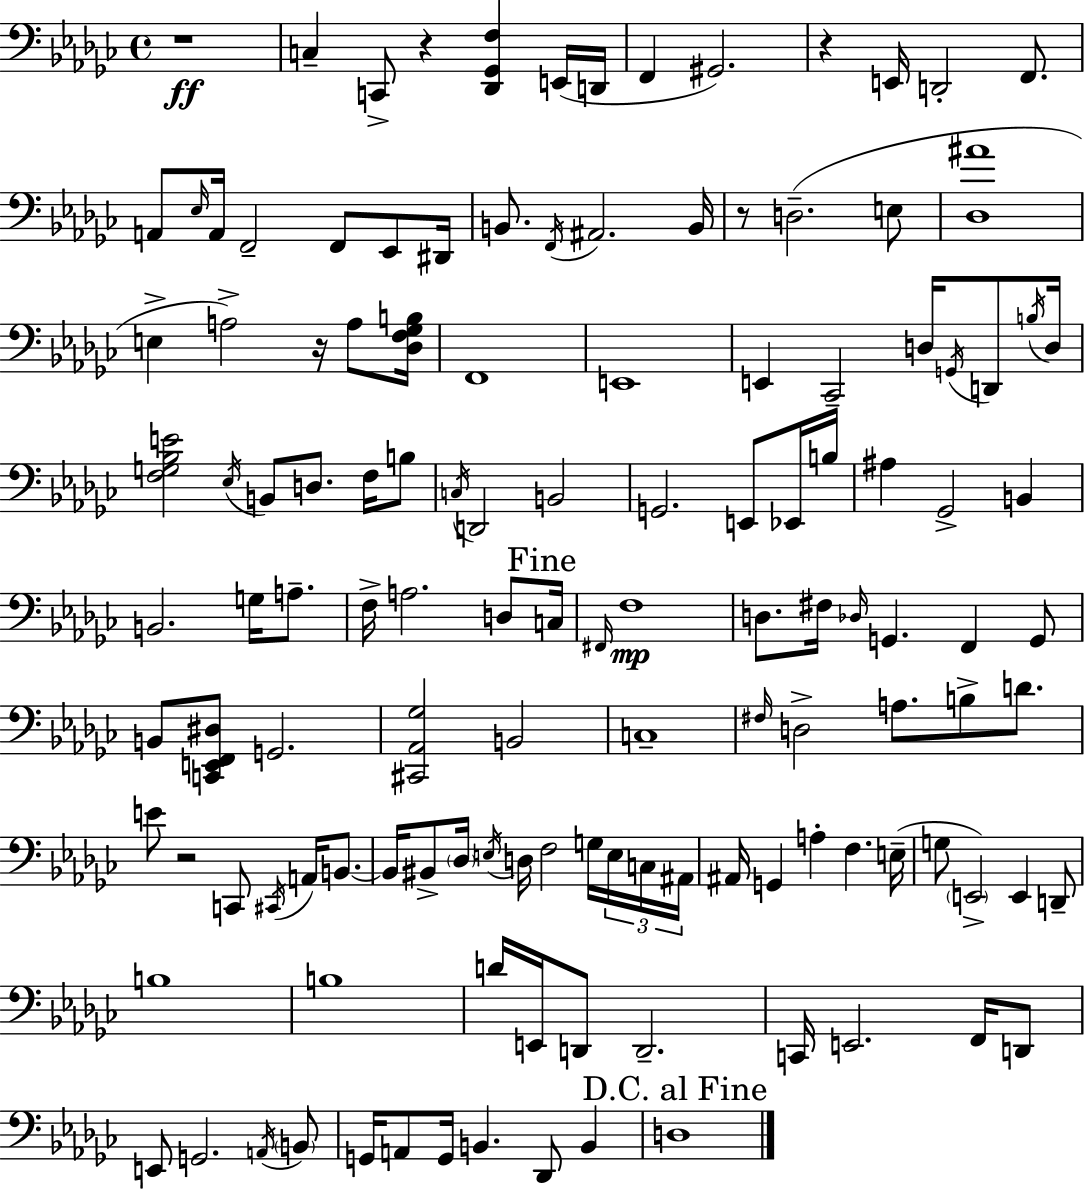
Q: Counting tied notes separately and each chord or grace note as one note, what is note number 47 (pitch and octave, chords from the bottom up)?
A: G2